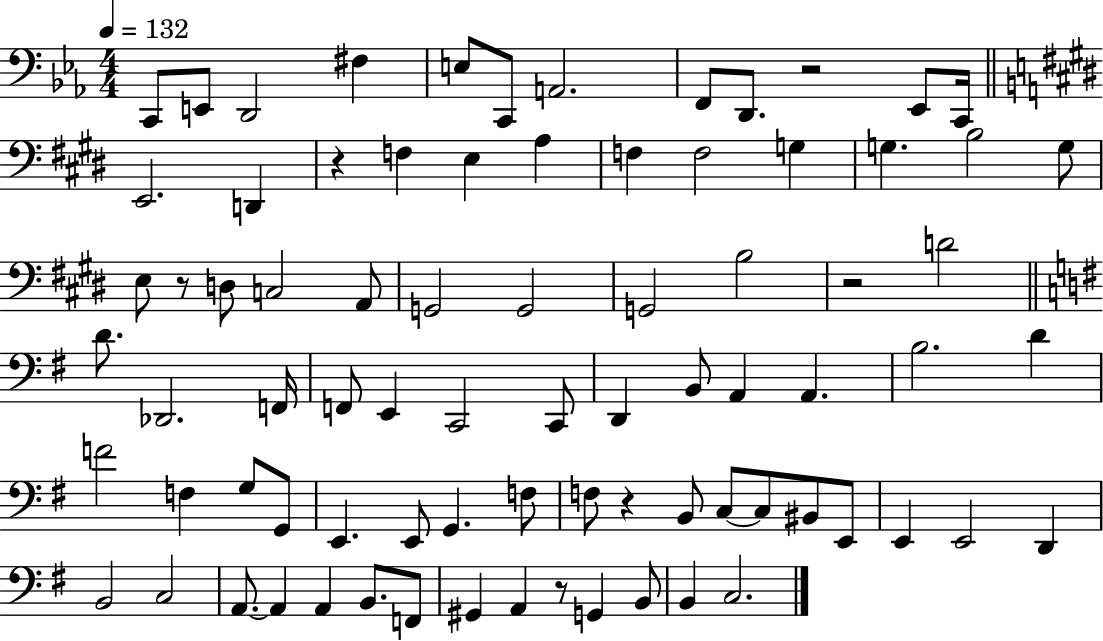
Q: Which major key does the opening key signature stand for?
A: Eb major